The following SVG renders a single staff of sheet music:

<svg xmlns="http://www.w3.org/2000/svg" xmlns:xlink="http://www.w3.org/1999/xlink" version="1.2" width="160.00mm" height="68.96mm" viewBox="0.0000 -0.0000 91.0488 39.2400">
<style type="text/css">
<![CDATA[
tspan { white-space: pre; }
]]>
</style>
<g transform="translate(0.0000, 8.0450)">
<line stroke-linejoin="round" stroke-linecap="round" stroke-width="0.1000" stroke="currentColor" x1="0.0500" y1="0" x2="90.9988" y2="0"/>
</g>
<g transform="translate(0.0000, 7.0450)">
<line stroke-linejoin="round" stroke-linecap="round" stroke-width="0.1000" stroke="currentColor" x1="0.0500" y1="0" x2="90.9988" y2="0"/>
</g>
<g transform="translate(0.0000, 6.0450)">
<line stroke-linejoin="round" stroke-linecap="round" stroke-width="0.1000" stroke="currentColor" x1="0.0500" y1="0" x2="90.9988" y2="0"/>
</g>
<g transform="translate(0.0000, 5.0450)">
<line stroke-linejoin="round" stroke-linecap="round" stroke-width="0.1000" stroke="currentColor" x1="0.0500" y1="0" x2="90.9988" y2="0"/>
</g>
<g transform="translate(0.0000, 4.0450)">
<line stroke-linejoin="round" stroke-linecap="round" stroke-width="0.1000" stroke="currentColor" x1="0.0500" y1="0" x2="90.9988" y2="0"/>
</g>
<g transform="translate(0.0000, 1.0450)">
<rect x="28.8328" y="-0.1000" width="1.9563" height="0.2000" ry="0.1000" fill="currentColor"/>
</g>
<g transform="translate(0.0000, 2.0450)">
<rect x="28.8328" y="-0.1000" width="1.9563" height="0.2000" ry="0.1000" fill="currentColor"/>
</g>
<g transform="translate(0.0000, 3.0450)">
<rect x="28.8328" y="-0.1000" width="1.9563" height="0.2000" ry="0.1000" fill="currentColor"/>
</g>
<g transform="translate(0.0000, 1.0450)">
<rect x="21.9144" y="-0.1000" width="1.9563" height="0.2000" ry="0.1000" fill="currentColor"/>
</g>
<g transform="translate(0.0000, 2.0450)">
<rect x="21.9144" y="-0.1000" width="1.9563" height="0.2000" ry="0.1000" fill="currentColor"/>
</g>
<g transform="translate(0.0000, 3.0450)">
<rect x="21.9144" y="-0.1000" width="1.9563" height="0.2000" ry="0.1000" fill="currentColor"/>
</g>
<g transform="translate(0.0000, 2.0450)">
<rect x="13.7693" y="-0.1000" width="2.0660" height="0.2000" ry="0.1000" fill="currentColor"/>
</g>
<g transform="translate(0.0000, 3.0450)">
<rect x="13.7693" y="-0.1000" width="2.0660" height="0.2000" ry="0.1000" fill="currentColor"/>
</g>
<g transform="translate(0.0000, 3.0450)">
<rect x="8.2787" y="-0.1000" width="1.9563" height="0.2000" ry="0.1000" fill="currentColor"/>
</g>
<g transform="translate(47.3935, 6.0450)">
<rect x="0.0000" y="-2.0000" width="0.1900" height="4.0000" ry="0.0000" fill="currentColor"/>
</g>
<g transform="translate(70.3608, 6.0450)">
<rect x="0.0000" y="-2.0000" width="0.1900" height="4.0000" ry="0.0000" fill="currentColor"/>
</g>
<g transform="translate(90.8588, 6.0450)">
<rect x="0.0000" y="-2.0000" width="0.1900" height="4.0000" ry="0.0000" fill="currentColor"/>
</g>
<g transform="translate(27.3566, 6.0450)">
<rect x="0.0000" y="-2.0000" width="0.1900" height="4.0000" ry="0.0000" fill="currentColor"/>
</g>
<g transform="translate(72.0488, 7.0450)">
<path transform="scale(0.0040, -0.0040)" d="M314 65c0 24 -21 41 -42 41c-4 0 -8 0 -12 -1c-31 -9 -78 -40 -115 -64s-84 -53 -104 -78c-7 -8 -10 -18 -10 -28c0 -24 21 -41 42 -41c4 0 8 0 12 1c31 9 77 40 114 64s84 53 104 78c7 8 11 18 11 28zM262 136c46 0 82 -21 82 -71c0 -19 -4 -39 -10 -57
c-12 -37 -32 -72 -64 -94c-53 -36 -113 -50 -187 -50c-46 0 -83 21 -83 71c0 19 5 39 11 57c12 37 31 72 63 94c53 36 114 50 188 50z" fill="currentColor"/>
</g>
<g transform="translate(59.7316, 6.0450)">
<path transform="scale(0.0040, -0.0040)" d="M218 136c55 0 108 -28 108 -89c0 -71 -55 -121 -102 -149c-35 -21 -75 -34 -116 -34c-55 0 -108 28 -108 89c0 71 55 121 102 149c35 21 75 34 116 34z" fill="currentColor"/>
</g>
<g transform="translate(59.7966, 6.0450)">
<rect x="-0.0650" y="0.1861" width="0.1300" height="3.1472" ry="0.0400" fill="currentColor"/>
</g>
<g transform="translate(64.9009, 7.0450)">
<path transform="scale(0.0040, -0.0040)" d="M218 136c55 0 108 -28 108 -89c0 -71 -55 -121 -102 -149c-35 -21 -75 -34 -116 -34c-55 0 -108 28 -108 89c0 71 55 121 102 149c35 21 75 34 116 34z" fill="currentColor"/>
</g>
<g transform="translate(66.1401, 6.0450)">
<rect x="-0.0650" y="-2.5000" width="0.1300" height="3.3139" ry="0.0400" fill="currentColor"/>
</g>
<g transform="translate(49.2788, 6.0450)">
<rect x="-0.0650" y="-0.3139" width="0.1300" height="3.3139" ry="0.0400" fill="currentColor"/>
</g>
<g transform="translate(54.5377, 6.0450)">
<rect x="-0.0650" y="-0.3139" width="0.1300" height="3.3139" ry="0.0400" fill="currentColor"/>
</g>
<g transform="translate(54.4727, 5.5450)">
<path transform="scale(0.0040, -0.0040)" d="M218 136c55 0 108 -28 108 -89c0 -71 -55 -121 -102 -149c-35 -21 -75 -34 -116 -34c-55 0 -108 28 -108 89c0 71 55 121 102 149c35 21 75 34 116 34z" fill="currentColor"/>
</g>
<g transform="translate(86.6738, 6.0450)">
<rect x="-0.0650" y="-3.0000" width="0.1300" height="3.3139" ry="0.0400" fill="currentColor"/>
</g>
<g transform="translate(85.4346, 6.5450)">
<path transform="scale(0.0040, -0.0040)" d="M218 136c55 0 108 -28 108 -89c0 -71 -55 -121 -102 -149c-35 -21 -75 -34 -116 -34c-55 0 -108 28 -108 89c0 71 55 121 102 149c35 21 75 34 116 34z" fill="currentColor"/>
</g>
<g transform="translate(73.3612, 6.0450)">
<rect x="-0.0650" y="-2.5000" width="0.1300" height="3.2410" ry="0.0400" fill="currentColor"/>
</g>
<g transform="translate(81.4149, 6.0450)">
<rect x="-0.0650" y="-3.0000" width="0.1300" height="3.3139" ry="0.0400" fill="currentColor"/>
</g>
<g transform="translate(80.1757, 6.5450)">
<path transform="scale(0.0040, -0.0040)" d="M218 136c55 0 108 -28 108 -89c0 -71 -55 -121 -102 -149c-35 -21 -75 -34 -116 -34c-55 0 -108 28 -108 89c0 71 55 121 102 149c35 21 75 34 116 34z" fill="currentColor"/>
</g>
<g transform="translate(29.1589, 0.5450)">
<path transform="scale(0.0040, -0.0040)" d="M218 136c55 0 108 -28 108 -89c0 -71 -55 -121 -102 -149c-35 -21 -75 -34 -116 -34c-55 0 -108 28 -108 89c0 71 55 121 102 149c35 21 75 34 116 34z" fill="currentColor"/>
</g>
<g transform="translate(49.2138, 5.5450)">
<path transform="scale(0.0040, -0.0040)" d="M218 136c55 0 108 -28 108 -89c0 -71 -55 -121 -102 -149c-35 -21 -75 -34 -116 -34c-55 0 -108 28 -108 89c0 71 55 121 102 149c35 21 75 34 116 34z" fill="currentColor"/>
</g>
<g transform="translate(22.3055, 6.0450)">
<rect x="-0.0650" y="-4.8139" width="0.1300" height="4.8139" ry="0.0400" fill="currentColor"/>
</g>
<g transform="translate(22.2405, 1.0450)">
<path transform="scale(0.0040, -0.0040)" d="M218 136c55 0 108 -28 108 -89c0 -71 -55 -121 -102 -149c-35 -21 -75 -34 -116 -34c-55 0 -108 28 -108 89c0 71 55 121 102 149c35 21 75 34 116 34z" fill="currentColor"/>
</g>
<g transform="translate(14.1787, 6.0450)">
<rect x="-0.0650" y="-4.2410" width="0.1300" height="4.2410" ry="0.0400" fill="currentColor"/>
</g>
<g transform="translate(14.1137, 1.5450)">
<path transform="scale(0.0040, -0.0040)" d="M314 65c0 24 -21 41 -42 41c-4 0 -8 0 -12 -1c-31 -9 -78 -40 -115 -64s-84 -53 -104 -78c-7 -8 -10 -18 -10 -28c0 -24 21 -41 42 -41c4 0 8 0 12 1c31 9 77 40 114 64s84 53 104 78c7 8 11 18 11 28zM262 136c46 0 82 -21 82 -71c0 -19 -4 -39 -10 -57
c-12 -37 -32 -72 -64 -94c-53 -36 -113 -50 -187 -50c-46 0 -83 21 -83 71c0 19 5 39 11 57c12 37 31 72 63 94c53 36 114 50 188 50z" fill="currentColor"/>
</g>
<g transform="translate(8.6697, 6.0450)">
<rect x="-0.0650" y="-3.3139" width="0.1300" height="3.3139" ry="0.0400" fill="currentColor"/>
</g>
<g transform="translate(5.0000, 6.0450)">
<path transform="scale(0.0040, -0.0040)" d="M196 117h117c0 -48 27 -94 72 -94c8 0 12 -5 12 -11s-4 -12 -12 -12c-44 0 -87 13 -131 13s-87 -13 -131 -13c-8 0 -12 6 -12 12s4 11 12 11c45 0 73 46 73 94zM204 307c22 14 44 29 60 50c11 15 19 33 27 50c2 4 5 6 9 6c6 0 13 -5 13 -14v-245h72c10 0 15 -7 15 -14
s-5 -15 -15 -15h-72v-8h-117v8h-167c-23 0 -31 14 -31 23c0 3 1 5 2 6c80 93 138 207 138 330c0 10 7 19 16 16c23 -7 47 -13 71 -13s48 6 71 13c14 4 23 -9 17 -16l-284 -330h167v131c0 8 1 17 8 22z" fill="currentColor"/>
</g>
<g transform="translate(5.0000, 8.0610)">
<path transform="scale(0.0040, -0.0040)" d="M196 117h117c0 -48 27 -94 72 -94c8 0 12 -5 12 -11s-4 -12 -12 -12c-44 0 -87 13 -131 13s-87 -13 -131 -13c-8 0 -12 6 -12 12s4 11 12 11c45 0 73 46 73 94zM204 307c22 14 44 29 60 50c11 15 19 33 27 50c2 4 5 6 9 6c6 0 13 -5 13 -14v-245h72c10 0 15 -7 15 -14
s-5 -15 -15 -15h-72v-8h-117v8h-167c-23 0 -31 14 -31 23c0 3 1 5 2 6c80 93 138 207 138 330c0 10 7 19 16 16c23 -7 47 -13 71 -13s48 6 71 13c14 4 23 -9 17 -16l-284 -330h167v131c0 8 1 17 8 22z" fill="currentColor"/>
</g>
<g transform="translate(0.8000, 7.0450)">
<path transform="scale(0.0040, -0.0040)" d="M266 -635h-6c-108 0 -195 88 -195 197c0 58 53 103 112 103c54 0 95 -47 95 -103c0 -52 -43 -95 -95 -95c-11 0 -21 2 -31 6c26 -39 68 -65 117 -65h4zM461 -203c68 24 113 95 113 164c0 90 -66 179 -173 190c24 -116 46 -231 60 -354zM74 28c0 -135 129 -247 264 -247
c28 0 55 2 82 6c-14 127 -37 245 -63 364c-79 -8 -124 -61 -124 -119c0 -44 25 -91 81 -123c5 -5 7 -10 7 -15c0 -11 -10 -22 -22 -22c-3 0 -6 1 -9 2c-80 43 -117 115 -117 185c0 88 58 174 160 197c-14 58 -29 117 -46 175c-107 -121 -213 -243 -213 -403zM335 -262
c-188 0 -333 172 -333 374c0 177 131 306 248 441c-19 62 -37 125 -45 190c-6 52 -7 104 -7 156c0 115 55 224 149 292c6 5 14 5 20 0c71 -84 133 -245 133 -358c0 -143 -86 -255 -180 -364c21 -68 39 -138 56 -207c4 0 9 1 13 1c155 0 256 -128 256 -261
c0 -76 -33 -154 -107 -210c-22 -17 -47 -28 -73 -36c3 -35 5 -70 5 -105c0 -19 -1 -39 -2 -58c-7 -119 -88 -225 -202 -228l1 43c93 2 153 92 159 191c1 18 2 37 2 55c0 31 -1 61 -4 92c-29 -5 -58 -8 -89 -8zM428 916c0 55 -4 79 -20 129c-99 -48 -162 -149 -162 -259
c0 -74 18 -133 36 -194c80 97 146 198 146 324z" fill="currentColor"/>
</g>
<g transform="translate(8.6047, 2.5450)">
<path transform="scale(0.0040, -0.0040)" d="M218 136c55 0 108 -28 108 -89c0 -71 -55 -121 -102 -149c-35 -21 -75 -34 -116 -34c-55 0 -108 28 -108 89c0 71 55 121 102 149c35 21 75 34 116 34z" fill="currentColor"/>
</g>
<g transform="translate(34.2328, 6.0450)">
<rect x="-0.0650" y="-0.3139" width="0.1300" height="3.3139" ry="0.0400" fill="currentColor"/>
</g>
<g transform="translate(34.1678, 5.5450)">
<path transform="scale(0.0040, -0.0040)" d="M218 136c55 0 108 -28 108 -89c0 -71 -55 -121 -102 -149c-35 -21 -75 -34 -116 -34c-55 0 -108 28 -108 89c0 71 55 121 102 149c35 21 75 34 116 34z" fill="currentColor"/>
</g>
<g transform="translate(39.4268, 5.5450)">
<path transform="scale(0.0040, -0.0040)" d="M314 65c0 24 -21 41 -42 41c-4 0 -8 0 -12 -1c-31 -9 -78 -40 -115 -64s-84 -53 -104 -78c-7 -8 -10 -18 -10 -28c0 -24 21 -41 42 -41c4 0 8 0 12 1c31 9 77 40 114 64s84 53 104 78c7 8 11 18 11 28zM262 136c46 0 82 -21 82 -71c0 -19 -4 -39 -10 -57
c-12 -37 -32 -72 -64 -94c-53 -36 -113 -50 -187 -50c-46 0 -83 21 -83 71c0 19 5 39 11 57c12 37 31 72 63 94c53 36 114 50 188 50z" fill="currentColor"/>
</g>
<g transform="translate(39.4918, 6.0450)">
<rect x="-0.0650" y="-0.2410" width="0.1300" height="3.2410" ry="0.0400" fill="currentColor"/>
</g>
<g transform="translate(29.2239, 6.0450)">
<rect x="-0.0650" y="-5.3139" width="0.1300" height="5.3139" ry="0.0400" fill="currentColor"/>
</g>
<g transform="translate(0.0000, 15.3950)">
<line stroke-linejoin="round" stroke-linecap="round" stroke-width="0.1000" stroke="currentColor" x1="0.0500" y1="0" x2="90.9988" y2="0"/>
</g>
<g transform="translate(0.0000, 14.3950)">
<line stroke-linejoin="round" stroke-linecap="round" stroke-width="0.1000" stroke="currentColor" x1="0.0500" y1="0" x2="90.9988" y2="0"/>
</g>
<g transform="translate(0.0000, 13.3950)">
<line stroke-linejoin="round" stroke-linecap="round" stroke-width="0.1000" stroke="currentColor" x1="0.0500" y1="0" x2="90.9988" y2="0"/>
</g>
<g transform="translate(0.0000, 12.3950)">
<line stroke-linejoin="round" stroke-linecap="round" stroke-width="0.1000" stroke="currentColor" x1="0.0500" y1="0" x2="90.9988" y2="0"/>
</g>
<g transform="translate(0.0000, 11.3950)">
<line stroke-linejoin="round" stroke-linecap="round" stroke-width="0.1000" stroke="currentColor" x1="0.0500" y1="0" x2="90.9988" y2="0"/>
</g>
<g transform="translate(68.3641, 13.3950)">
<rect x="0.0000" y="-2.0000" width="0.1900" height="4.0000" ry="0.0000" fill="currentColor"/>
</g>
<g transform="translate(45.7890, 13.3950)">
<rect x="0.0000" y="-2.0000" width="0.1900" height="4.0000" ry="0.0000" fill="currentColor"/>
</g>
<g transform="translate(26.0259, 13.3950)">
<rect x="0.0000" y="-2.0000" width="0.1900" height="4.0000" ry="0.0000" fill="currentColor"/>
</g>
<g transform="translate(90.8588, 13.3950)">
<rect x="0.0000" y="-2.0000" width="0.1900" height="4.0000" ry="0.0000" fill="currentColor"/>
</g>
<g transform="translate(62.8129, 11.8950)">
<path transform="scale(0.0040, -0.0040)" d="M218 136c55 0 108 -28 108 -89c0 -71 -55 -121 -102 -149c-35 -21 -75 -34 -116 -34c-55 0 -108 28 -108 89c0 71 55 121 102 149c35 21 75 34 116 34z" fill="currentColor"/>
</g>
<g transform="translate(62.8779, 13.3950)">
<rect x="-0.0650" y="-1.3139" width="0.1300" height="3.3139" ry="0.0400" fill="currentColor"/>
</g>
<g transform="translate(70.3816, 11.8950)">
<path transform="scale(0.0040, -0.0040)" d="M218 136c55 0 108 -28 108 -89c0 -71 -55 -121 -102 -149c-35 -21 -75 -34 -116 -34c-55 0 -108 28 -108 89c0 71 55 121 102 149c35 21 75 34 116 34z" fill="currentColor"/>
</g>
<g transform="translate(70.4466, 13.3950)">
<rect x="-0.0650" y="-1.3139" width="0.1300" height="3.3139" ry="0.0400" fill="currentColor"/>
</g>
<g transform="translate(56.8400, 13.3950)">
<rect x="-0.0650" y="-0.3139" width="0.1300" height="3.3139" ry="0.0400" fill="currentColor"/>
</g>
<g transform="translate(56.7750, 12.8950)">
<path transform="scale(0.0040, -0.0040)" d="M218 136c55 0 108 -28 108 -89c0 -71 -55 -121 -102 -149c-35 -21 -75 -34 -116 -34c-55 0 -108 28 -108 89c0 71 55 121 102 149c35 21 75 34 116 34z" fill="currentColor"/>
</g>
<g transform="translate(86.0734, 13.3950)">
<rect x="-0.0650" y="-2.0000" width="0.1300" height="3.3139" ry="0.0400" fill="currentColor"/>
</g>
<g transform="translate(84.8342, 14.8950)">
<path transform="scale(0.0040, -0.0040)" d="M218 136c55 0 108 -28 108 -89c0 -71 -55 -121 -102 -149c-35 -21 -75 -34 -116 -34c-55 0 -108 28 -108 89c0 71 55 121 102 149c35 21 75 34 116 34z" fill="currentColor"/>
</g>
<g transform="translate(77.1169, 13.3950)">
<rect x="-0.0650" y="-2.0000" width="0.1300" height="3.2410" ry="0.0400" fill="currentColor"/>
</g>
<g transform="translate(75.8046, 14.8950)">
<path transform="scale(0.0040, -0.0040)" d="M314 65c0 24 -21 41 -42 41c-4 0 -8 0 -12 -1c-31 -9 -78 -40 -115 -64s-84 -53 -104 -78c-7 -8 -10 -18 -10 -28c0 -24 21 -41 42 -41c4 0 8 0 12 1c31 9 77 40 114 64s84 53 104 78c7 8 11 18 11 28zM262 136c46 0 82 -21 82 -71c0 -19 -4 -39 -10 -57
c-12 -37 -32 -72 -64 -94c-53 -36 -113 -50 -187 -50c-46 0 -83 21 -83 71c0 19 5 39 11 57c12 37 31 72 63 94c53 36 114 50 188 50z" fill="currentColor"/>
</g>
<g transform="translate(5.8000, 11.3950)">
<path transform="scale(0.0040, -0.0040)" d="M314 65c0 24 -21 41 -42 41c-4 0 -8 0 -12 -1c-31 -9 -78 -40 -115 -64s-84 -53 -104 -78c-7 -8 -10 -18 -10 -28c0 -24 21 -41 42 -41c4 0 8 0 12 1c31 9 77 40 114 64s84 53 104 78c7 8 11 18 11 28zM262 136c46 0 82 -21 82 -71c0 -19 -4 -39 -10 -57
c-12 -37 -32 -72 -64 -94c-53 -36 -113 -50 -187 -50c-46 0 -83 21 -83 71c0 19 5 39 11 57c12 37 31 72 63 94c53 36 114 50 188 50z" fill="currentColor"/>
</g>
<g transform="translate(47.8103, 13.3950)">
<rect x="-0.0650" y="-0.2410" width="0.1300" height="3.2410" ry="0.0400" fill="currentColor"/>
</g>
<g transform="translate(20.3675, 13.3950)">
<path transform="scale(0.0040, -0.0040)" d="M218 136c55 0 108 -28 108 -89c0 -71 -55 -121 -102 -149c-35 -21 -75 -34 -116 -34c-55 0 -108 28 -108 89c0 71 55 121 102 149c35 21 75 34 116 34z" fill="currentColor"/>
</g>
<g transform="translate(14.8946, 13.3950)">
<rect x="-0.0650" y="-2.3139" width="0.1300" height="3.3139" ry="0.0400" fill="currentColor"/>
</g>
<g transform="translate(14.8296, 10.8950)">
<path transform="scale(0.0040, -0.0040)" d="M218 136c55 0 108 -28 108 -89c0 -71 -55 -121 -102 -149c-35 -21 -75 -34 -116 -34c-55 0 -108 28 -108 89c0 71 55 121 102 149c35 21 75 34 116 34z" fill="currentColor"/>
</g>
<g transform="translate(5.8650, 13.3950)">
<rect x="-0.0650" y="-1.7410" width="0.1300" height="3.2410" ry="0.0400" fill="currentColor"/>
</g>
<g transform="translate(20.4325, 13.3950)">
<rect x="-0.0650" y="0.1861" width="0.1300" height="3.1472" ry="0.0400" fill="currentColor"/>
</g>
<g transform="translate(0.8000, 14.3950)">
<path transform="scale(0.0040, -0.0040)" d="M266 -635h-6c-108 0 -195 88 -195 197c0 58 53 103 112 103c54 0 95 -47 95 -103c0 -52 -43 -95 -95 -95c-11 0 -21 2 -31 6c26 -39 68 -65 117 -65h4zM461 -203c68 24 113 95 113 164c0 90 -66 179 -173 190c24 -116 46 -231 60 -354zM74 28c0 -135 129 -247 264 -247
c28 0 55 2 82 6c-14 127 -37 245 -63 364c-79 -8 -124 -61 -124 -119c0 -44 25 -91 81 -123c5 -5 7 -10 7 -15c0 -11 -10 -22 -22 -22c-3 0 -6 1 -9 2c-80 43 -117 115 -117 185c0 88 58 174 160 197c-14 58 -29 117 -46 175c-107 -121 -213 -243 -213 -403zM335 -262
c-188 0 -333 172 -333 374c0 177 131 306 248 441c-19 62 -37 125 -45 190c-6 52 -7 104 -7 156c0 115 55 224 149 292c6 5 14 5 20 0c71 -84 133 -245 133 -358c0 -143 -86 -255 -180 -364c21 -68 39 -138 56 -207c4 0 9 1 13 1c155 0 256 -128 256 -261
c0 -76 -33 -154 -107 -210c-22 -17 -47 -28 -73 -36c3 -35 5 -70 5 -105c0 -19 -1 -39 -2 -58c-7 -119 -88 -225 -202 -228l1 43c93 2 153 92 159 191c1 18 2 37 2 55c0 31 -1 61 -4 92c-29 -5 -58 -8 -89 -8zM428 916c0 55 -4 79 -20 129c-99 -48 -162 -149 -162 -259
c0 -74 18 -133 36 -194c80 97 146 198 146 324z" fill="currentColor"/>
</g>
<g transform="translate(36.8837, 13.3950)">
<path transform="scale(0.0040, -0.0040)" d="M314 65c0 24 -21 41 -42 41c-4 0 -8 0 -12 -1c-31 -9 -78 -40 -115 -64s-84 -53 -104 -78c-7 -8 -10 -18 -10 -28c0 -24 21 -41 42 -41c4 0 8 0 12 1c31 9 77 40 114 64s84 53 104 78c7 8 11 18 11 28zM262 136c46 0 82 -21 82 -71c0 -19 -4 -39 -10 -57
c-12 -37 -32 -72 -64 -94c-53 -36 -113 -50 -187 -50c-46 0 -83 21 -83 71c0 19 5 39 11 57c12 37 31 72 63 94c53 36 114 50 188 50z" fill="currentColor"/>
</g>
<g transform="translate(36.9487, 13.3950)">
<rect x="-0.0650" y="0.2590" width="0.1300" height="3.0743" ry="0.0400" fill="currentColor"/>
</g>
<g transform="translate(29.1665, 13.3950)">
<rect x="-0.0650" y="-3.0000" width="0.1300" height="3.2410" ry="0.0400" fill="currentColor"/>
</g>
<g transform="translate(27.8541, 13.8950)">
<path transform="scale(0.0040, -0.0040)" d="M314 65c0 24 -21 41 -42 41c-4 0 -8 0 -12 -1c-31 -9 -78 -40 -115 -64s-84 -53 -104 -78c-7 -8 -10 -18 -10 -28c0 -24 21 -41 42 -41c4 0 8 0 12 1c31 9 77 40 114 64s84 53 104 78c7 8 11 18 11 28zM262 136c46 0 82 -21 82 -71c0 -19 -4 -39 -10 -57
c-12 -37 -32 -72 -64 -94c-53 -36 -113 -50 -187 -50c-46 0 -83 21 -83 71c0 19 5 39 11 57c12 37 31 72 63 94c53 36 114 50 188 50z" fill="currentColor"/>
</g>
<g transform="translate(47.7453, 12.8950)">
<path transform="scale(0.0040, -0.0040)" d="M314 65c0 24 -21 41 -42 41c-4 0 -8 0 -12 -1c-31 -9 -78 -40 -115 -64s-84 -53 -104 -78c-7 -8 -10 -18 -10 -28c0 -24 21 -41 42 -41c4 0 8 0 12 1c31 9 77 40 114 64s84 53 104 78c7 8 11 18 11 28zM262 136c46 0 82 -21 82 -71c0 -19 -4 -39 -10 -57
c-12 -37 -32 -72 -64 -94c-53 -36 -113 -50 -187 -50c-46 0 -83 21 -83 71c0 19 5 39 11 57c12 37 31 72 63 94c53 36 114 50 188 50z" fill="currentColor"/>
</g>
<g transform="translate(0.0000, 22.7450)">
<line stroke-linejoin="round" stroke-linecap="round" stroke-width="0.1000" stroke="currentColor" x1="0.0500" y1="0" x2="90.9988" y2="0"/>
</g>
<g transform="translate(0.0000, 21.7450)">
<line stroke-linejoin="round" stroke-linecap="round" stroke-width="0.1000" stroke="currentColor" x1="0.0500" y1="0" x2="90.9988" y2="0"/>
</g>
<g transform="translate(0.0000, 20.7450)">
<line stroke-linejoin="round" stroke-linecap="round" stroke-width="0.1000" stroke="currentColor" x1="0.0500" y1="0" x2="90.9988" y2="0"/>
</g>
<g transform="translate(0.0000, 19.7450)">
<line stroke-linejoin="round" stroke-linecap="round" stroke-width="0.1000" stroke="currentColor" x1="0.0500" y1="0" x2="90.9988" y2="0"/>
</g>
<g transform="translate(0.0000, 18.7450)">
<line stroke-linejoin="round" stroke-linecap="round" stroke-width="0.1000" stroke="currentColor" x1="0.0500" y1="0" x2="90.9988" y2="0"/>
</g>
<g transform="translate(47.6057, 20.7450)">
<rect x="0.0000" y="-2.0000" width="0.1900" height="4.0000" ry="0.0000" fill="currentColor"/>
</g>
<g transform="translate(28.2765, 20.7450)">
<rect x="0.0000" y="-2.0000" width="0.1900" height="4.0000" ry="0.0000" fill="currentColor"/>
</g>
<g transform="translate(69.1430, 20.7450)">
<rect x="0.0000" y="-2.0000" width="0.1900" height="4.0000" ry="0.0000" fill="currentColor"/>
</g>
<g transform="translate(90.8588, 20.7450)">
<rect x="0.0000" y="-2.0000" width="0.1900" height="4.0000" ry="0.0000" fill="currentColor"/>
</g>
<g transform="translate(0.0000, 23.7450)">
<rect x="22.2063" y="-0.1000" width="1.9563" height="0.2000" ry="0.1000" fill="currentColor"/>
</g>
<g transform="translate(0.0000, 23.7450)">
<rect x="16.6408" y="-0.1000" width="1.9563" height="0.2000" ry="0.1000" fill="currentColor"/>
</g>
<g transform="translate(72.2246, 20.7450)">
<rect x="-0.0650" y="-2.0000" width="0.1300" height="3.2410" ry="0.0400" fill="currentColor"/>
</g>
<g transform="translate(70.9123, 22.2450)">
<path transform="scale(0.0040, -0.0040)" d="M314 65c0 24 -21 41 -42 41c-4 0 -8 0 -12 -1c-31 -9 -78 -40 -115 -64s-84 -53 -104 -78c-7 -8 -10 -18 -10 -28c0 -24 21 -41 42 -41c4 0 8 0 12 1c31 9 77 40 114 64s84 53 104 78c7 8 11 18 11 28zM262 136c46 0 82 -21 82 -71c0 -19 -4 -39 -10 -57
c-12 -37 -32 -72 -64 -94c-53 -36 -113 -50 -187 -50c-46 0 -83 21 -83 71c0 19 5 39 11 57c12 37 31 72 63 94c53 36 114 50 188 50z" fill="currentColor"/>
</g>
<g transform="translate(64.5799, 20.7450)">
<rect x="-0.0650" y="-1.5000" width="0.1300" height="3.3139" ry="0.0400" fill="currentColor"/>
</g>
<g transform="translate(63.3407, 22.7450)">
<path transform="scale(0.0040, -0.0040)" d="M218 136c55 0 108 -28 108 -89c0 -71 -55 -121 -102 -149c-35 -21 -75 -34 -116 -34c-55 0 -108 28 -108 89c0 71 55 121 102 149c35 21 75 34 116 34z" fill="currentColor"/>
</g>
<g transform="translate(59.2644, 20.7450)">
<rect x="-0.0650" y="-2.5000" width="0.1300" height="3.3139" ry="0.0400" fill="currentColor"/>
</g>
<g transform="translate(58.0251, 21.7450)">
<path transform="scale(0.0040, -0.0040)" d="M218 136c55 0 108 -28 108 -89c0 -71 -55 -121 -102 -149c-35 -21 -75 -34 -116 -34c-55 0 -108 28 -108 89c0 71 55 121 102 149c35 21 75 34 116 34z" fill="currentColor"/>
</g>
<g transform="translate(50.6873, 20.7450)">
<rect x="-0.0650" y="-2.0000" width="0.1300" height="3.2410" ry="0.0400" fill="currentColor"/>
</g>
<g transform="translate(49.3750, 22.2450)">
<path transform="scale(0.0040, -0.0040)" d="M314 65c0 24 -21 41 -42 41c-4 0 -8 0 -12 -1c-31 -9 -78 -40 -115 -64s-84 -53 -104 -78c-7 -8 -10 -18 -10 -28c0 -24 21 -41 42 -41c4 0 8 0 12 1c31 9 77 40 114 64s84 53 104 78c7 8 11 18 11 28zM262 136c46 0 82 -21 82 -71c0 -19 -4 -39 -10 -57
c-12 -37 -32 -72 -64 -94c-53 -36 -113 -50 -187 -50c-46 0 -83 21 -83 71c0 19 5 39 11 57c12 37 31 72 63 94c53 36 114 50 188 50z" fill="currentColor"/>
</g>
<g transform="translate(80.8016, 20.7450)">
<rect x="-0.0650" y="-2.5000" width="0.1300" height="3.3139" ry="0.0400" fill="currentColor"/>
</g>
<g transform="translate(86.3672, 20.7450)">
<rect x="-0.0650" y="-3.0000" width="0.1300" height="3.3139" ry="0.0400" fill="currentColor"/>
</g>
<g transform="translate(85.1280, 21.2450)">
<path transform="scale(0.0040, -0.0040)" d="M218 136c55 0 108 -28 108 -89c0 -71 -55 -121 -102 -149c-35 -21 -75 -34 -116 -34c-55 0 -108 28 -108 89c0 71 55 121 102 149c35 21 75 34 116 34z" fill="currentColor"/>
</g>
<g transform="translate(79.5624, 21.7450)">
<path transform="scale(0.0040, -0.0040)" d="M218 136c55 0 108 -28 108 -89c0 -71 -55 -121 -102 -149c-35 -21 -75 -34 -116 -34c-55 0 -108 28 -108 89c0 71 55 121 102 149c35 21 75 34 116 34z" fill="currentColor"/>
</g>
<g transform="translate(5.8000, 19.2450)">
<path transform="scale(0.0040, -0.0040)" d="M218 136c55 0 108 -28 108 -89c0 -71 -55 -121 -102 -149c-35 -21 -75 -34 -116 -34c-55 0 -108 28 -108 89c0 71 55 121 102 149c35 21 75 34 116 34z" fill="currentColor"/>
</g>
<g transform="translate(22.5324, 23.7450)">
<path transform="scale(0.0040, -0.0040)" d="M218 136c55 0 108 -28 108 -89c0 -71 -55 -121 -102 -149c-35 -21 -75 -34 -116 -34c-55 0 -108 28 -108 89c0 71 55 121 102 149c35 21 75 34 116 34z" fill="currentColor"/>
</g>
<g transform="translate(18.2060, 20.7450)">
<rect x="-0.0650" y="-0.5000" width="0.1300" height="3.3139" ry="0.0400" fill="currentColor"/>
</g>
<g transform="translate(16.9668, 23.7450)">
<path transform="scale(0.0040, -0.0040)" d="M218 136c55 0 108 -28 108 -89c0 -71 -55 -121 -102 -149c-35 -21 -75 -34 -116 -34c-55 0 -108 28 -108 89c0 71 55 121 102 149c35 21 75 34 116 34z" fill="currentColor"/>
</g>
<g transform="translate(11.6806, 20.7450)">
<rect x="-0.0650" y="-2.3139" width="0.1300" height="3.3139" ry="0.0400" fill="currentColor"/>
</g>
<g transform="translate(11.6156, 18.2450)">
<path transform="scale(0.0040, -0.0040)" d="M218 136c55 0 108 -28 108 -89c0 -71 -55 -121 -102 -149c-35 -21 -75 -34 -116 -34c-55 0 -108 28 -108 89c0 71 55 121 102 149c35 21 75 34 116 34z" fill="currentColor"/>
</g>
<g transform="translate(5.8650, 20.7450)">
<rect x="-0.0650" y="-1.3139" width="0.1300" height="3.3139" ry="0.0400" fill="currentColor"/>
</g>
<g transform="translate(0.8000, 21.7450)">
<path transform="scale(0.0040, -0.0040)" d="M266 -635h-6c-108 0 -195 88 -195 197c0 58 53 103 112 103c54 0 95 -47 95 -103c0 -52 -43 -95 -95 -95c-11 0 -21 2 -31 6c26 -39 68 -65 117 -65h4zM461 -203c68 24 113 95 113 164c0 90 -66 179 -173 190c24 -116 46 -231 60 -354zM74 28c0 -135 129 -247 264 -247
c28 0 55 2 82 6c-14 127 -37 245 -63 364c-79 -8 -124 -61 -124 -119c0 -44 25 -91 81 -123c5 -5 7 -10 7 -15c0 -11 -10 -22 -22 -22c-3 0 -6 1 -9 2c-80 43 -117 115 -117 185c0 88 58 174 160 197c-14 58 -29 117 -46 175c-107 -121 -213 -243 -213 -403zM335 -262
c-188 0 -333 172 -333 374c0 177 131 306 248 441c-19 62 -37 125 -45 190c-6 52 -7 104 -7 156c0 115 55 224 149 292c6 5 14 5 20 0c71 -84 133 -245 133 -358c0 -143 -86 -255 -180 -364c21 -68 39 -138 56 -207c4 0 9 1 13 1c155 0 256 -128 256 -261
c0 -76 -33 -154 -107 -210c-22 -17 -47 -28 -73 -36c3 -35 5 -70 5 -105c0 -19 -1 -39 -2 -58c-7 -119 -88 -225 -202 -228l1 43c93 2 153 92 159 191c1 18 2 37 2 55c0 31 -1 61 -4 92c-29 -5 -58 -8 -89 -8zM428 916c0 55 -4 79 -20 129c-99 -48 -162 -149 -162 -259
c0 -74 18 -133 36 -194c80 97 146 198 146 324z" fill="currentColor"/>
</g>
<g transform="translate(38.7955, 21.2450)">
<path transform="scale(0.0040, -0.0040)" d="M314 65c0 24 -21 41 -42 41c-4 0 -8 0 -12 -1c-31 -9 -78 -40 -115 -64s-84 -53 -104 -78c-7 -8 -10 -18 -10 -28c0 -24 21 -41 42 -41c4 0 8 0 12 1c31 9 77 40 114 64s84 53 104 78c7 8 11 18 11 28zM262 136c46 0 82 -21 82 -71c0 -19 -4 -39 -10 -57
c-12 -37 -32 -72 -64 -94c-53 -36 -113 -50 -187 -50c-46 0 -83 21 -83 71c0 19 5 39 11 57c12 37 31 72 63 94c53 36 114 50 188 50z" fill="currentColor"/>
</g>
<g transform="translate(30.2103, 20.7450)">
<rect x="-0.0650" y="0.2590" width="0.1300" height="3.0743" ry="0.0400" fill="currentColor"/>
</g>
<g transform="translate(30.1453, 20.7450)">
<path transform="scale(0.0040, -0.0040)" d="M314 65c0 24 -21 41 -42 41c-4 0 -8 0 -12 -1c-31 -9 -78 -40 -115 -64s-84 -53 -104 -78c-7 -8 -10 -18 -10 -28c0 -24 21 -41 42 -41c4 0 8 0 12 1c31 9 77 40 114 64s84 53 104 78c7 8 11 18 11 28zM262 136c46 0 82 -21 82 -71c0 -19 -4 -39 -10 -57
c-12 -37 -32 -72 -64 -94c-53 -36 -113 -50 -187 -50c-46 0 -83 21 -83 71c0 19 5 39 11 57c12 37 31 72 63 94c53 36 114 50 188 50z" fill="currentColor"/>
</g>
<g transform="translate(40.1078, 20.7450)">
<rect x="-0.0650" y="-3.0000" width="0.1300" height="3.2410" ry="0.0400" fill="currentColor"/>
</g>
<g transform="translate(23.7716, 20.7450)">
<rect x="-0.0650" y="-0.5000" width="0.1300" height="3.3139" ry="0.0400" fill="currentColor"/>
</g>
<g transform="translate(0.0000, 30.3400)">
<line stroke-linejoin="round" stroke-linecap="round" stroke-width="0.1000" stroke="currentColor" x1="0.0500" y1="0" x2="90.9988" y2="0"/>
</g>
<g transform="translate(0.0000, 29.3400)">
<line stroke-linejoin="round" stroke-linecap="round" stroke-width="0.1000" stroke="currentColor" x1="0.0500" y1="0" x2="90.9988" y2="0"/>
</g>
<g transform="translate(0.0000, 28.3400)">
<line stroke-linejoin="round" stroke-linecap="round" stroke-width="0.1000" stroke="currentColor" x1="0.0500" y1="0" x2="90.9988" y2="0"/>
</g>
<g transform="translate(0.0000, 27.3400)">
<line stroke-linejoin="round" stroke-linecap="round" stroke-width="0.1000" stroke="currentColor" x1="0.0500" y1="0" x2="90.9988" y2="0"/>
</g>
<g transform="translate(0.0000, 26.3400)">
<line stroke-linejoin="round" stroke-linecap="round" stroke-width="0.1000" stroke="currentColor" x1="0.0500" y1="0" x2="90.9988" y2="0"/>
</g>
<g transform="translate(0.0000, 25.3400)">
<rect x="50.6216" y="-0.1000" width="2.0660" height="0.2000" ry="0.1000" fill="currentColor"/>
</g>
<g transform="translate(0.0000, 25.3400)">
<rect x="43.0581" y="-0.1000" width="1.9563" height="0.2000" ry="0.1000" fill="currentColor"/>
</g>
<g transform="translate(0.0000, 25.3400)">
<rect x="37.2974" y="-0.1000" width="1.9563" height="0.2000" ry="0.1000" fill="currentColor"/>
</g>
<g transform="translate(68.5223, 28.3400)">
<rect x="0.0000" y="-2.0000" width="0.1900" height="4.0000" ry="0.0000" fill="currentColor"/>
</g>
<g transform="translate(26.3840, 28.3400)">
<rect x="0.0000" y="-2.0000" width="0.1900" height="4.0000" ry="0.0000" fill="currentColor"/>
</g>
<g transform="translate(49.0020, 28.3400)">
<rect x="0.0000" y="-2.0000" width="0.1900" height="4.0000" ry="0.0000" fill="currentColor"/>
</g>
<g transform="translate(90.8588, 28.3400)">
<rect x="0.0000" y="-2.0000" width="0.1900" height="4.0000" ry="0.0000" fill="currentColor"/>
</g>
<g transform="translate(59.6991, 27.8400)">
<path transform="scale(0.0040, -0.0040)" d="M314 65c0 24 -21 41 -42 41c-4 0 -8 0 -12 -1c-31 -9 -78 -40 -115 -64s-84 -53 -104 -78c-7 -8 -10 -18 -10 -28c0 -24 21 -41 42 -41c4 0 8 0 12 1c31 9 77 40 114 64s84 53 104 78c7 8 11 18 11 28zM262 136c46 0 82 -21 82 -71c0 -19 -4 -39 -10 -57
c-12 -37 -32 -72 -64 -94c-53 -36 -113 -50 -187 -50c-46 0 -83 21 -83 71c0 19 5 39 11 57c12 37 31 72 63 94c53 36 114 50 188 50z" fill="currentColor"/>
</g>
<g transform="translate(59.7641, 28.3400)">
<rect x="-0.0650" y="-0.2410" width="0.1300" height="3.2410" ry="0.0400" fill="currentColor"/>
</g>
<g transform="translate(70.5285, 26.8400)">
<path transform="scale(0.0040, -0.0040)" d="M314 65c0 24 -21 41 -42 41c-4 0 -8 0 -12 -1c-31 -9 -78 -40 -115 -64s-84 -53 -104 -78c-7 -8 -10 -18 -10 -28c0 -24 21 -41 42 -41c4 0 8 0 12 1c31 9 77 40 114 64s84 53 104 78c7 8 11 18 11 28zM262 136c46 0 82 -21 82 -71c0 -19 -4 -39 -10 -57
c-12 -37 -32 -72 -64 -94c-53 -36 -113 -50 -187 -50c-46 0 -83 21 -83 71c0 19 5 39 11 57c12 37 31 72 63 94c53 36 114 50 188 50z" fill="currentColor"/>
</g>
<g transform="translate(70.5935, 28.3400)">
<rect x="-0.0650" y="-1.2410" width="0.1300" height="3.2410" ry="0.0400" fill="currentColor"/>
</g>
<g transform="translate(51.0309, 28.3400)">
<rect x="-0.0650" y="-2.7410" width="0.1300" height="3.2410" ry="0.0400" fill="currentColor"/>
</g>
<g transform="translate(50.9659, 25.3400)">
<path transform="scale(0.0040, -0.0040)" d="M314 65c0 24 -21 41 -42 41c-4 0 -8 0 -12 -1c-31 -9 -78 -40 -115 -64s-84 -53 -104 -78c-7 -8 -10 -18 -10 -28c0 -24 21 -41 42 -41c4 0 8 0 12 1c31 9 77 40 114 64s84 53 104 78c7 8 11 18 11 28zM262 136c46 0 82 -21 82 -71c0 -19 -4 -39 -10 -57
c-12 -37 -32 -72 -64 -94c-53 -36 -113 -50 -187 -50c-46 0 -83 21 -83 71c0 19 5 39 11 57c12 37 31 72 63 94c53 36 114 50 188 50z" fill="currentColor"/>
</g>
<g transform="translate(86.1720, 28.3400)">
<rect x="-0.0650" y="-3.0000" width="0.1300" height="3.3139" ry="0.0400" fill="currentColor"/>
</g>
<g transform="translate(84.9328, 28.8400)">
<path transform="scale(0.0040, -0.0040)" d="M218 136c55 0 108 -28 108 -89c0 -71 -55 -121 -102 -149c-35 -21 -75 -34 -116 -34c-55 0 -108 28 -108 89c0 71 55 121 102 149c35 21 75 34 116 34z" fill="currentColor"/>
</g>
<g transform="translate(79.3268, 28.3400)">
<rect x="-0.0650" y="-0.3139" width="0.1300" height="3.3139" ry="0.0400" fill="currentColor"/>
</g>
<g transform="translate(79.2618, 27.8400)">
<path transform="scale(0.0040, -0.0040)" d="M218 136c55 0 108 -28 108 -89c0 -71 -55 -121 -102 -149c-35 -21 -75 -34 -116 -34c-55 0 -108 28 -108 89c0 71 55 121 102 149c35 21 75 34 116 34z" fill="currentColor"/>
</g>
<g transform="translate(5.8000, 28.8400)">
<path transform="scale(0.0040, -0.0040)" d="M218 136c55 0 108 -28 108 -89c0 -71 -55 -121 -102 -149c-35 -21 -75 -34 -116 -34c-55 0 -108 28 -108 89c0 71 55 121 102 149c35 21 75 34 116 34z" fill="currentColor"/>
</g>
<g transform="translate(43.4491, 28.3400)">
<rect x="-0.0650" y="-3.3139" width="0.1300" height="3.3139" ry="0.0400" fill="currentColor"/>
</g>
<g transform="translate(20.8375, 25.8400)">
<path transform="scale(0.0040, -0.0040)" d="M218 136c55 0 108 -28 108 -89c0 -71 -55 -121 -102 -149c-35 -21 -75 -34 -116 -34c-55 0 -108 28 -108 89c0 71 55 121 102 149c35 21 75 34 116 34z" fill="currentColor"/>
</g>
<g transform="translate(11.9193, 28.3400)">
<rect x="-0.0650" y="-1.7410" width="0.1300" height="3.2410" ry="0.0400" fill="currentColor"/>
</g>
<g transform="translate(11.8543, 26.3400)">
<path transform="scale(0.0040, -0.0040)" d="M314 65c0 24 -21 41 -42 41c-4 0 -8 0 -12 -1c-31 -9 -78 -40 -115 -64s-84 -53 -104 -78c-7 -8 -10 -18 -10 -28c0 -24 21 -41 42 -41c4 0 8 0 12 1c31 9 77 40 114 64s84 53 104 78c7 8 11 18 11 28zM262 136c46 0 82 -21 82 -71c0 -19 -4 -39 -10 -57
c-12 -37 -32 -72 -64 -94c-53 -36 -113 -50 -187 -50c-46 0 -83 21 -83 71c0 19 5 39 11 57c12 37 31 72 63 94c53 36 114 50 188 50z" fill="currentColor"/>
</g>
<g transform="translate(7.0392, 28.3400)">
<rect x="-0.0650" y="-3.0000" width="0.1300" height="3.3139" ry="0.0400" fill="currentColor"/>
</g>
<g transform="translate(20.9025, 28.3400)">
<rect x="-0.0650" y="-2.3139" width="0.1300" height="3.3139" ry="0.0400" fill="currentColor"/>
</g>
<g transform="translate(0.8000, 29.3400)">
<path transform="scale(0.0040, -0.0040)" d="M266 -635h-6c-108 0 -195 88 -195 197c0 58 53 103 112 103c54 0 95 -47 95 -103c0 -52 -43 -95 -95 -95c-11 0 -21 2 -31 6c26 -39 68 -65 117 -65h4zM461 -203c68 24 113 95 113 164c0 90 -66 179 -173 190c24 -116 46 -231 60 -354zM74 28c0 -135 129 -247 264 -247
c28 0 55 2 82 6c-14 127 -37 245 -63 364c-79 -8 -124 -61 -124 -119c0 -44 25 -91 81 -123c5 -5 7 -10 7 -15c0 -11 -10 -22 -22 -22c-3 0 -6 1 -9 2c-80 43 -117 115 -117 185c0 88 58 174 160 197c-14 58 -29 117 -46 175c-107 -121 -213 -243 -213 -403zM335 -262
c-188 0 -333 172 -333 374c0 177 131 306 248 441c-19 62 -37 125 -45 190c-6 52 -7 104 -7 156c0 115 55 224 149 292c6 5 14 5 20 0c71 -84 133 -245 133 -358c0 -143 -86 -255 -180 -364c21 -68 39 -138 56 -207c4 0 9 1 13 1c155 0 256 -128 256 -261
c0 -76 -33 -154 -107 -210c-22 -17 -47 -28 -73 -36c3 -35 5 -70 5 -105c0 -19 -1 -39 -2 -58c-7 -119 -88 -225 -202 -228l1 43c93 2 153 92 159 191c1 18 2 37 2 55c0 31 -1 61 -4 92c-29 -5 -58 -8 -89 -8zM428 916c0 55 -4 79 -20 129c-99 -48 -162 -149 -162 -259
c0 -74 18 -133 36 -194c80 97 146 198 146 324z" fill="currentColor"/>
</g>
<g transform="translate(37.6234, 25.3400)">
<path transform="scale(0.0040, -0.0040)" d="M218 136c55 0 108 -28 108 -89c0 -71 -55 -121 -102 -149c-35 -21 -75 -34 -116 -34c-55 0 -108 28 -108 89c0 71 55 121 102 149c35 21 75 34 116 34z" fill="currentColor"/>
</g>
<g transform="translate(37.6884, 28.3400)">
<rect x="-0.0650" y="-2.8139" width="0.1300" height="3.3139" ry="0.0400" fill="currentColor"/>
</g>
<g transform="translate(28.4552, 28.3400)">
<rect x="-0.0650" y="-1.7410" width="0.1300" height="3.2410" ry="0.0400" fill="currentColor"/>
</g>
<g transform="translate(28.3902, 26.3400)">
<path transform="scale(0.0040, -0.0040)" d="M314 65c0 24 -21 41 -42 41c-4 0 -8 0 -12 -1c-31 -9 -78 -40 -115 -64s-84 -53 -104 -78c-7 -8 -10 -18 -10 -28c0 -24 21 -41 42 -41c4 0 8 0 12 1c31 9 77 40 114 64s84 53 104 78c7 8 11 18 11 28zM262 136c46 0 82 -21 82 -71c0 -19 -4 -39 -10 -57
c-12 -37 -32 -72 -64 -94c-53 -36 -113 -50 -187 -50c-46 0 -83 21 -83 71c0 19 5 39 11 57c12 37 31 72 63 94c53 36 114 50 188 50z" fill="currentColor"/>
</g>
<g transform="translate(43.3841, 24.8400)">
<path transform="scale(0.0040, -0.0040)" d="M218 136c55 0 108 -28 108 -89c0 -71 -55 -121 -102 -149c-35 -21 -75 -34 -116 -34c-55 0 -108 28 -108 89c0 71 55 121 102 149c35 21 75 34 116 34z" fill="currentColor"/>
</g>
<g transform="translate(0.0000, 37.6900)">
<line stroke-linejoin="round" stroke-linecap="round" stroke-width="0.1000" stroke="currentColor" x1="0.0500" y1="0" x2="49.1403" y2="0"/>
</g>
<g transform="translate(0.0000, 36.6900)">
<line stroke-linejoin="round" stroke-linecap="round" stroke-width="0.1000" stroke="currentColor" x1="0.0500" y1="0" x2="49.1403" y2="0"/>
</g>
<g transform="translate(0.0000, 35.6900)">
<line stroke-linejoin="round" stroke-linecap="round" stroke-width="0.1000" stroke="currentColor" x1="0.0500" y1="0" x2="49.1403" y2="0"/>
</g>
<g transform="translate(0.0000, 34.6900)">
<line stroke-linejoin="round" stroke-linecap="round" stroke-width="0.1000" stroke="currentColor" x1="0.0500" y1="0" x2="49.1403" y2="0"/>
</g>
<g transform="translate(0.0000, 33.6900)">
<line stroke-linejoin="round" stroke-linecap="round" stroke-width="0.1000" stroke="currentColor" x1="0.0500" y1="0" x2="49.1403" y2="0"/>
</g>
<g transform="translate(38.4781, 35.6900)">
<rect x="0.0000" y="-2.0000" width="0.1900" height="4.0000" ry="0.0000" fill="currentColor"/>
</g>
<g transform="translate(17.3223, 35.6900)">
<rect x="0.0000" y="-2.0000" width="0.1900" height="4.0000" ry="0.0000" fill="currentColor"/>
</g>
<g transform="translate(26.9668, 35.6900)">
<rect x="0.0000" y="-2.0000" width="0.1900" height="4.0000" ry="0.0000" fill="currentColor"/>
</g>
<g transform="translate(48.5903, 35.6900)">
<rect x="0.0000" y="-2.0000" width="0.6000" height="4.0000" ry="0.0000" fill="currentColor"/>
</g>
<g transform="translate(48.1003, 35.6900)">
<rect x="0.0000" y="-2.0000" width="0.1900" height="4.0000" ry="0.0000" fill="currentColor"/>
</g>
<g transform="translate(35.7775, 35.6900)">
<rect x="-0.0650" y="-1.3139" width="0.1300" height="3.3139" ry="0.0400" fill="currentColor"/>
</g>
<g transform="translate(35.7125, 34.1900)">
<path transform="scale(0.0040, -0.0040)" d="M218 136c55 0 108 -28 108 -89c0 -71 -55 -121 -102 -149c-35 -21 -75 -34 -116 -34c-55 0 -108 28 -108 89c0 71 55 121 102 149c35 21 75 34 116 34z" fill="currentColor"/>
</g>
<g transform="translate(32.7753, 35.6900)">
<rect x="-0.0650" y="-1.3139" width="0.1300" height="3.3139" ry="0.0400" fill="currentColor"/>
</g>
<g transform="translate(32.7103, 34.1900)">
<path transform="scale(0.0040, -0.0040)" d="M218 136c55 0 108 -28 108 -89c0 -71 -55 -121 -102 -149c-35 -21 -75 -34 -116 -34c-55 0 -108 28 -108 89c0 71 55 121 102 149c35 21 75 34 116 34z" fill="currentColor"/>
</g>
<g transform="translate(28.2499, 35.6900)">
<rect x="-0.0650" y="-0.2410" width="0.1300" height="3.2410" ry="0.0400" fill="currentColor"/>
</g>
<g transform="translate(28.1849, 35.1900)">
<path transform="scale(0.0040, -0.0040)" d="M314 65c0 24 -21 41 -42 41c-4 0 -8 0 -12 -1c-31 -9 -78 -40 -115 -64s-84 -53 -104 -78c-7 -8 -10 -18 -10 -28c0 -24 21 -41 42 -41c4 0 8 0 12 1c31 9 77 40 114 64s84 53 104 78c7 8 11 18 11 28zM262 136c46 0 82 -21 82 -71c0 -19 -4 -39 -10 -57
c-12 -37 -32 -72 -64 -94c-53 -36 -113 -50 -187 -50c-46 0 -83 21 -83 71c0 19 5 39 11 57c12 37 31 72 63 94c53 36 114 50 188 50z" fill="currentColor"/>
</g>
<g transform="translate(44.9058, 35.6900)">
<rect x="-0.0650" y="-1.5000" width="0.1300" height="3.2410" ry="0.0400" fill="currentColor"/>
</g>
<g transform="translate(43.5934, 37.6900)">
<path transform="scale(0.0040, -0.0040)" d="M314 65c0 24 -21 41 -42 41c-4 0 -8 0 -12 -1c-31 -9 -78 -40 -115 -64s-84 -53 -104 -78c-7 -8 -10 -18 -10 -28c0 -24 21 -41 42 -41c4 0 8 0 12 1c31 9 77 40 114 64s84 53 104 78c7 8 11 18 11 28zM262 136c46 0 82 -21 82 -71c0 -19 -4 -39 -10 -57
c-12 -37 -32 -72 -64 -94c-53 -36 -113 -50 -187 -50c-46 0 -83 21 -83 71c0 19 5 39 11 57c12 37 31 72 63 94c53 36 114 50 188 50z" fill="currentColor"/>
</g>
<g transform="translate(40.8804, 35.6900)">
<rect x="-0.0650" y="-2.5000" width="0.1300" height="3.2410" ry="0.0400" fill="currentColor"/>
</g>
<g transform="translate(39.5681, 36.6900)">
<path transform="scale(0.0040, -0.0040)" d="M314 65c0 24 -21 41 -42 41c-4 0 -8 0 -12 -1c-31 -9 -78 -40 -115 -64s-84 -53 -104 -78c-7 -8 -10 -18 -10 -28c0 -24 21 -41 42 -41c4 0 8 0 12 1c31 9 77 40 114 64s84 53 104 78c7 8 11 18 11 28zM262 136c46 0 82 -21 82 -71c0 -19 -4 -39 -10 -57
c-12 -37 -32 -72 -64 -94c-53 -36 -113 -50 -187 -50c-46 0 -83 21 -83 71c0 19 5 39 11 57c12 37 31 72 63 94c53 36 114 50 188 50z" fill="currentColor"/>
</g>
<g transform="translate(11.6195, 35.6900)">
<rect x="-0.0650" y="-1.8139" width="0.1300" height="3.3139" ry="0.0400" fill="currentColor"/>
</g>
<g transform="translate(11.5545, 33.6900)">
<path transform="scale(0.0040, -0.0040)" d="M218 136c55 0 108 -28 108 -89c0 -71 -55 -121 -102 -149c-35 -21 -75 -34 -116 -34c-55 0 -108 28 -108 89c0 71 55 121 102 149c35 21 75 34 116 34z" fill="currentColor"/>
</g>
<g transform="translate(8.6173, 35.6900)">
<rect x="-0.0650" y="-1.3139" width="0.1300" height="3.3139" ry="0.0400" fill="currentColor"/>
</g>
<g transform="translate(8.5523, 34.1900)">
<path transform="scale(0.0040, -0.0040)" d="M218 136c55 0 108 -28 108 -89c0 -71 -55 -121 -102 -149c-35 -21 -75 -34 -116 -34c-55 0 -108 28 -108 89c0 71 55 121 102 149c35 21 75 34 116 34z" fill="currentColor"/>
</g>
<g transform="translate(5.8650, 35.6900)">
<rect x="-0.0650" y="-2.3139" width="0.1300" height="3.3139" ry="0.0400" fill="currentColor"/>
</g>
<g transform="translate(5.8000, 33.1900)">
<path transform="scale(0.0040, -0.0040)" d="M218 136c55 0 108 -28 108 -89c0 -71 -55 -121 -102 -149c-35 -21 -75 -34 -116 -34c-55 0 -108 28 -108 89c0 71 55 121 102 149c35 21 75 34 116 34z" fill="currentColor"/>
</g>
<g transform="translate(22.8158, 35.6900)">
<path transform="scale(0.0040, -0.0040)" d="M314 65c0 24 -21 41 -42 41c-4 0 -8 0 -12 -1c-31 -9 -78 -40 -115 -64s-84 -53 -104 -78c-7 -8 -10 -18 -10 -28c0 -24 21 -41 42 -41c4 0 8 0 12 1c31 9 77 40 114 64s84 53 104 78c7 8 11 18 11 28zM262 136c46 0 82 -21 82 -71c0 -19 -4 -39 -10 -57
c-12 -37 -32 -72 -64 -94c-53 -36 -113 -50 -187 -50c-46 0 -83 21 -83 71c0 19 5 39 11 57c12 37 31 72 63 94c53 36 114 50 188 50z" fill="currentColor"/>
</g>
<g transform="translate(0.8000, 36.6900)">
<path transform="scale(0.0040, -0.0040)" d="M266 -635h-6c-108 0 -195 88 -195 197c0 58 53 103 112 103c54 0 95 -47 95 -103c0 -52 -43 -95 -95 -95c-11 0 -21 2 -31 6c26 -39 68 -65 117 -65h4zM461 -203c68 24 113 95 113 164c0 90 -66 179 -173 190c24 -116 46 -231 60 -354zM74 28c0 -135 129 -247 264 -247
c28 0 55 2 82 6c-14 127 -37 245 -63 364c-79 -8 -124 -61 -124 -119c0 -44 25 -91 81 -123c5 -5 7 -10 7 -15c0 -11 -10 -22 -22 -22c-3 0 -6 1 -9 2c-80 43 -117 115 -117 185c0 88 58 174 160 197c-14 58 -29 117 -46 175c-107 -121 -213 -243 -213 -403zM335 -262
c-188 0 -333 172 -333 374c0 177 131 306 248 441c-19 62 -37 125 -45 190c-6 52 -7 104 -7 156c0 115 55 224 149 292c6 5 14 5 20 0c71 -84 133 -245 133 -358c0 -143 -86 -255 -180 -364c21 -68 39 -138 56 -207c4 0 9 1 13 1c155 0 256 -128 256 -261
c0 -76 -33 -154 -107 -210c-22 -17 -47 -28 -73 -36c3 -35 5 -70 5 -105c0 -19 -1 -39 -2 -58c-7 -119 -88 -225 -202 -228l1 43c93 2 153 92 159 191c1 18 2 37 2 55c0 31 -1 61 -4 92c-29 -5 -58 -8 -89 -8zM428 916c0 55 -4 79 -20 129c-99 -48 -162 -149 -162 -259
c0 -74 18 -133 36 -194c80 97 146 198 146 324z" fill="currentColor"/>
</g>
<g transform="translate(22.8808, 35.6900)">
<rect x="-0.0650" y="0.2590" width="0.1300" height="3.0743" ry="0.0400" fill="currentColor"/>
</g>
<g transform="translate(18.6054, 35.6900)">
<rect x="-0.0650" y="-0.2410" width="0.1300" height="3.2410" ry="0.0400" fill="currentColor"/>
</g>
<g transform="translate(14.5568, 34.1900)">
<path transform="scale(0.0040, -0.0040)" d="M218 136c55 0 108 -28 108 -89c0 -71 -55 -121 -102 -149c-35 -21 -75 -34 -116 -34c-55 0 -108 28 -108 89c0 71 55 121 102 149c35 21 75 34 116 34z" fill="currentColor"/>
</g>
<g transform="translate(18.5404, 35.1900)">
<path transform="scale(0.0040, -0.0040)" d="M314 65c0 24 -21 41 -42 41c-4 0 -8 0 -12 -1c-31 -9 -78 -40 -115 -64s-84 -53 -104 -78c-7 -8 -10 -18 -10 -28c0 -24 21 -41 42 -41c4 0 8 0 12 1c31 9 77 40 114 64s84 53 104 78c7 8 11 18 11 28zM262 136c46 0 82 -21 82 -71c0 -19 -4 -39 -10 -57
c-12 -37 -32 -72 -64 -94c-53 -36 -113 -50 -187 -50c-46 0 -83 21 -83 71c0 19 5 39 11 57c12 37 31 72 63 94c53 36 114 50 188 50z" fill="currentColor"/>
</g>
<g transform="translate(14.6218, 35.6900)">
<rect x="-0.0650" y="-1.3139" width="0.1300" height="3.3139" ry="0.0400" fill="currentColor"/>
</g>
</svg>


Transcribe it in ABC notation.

X:1
T:
M:4/4
L:1/8
K:C
b2 d'4 e'2 | f'2 c2 c4 | c2 c2 B2 G2 | G4 A2 A2 |
f4 g2 B2 | A4 B4 | c4 c2 e2 | e2 F4 F2 |
e2 g2 C2 C2 | B4 A4 | F4 G2 E2 | F4 G2 A2 |
A2 f4 g2 | f4 a2 b2 | a4 c4 | e4 c2 A2 |
g2 e2 f2 e2 | c4 B4 | c4 e2 e2 | G4 E4 |]